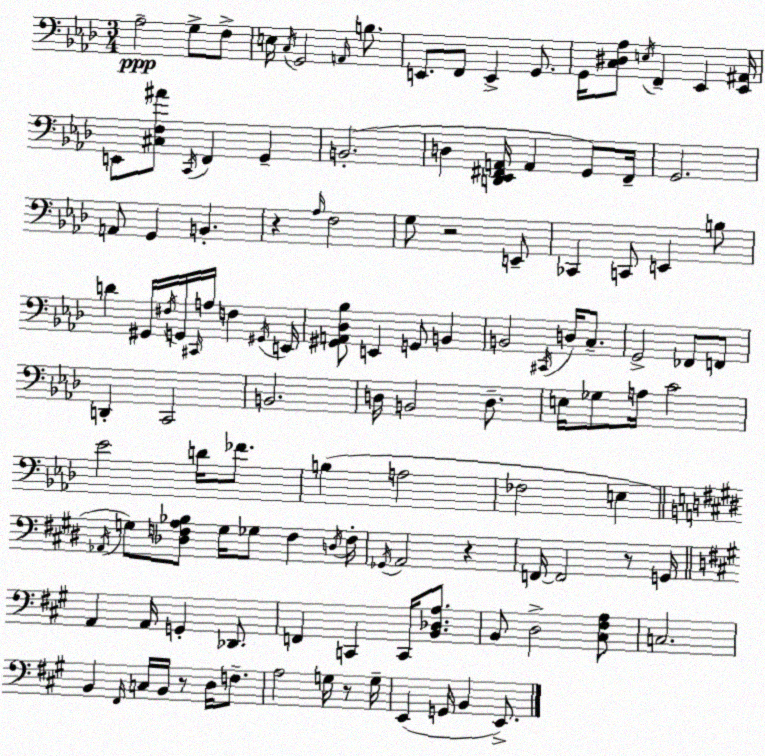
X:1
T:
M:3/4
L:1/8
K:Fm clef=bass
!ppp!!tenuto!A,4 !accent!G, !accent!F, | =E,/2 {/C,/2} G,,4 {=A,,/2} =B,3/2 | =E,,3/2 F,, !accent!=E,,2 G,,3/2 | G,,/2 [C,^D,A,] {/=E,/2} !tenuto!F,,2 _E,,2 [_E,,^A,,]/2 |
=E,, [^C,F,^A] {/=C,,/2} F,,2 !tenuto!G,,2 | (.=B,,6 | =D,2 [=D,,E,,^F,,=A,,]/2 =A,,2 G,,) !tenuto!^F,,/2 | G,,6 |
=A,, G,,2 .=B,,3 | z2 {A,/2} F,4 | G, z4 !tenuto!=E,, | _C,,2 =C,, =E,,2 =B, |
=D2 ^G,,/2 {/^F,/2} =G,,/2 {^C,,/2} =A,/2 =F,2 {/^G,,/2} =E,,/2 | [^G,,=A,,D,B,] =E,,2 =G,, =B,,2 | =B,,4 {/^C,,/2} =D,/2 !tenuto!=C,3/2 | !accent!G,,4 _F,, =F,, |
.=D,,2 C,,4 | =B,,6 | =D,/2 =B,,4 !tenuto!=D,3/2 | =E,/2 _G, =A,/2 C4 |
E4 =D/2 _F3/2 | (=B,2 =A,4 | _F,4 =E,2 ||
K:E clef=bass
{/_A,,/2} =G,) [_D,=F,=A,_B,] =G,/2 _G, =F,2 {/=D,/2} .=F,/2 | {/_G,,/2} A,,4 z2 | =F,,/2- =F,,4 z =G,,/2 ||
K:A clef=bass
A,,2 A,,/2 .=G,,2 _D,,3/2 | =F,,2 =C,,2 =C,,/2 [B,,_D,A,]3/2 | B,, !accent!D,4 [C,F,A,] | =C,6 |
B,,2 {F,,/2} =C,/2 B,,/2 z D,/2 !tenuto!=F,3/2 | A,4 =G,/2 z !tenuto!=G,/2 | (E,,2 =G,,/2 B,,2 !accent!E,,3/2) |]